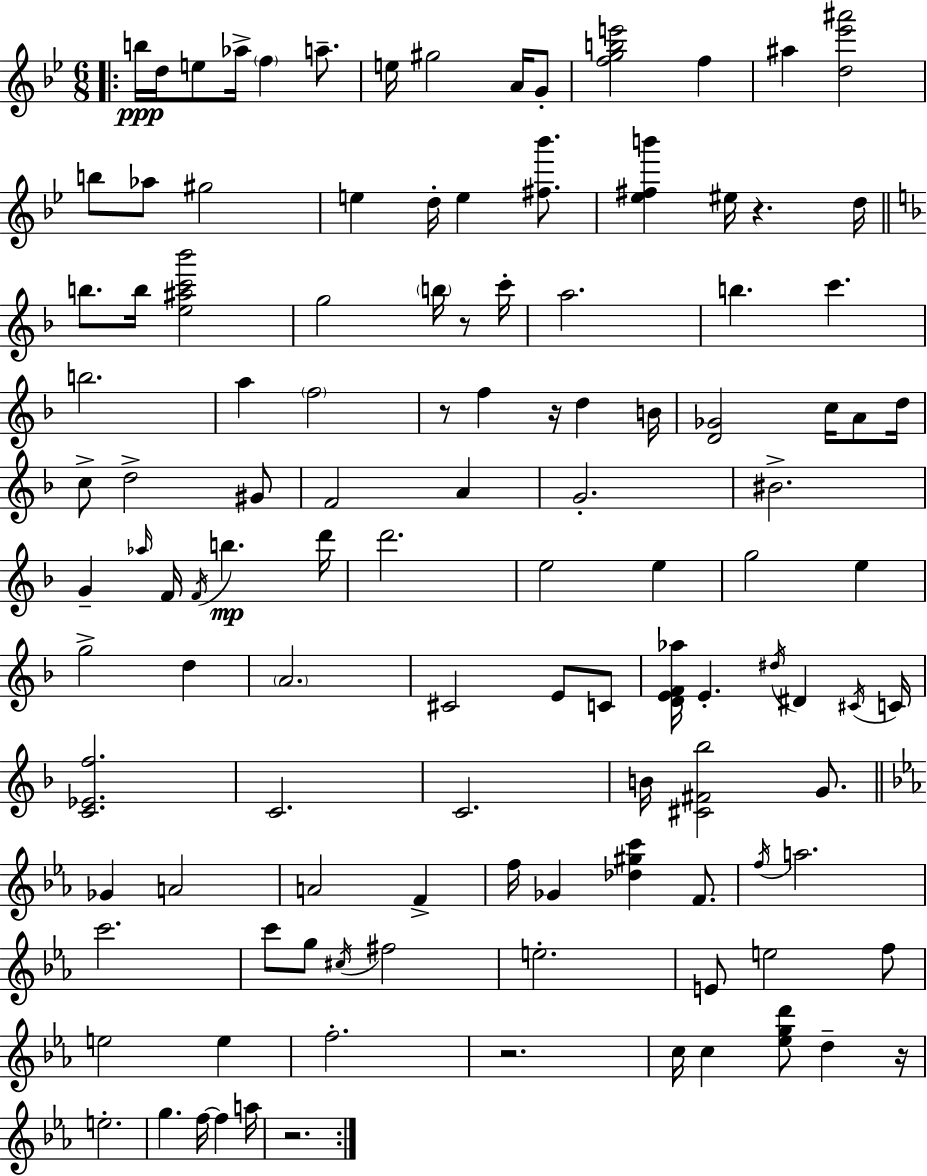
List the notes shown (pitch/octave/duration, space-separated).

B5/s D5/s E5/e Ab5/s F5/q A5/e. E5/s G#5/h A4/s G4/e [F5,G5,B5,E6]/h F5/q A#5/q [D5,Eb6,A#6]/h B5/e Ab5/e G#5/h E5/q D5/s E5/q [F#5,Bb6]/e. [Eb5,F#5,B6]/q E#5/s R/q. D5/s B5/e. B5/s [E5,A#5,C6,Bb6]/h G5/h B5/s R/e C6/s A5/h. B5/q. C6/q. B5/h. A5/q F5/h R/e F5/q R/s D5/q B4/s [D4,Gb4]/h C5/s A4/e D5/s C5/e D5/h G#4/e F4/h A4/q G4/h. B#4/h. G4/q {Ab5/s} F4/s {F4/s} B5/q. D6/s D6/h. E5/h E5/q G5/h E5/q G5/h D5/q A4/h. C#4/h E4/e C4/e [D4,E4,F4,Ab5]/s E4/q. {D#5/s} D#4/q {C#4/s} C4/s [C4,Eb4,F5]/h. C4/h. C4/h. B4/s [C#4,F#4,Bb5]/h G4/e. Gb4/q A4/h A4/h F4/q F5/s Gb4/q [Db5,G#5,C6]/q F4/e. {F5/s} A5/h. C6/h. C6/e G5/e {C#5/s} F#5/h E5/h. E4/e E5/h F5/e E5/h E5/q F5/h. R/h. C5/s C5/q [Eb5,G5,D6]/e D5/q R/s E5/h. G5/q. F5/s F5/q A5/s R/h.